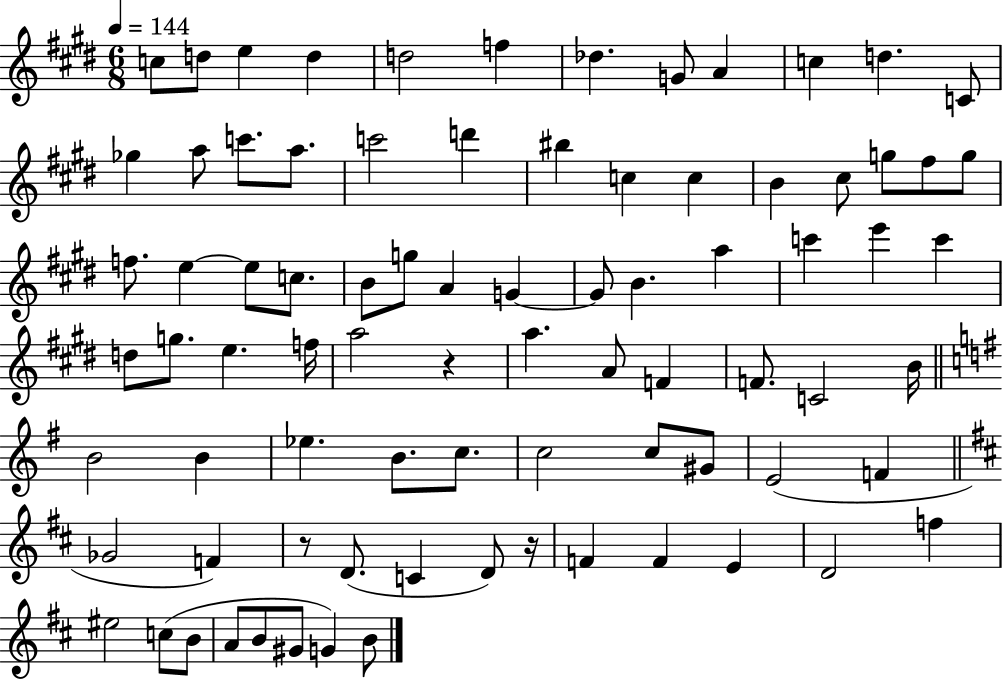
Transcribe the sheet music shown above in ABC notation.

X:1
T:
M:6/8
L:1/8
Q:1/4=144
K:E
=c =d e2 =d2 | =d4 =f2 | _d3 =G A2 | =c2 =d3 =C |
_g2 a =c'3/2 a3/2 | =c'4 =d'2 | ^b2 =c2 =c2 | B2 c =g f =g |
=f3/2 e2- e =c3/2 | B =g A2 =G2- | =G B3 a2 | =c'2 e'2 =c'2 |
=d =g3/2 e3 =f/2 | a4 z2 | a3 A =F2 | =F3/2 =C4 B/2 ||
K:Em
B4 B2 | _e3 B3/2 c3/2 | c4 c ^G | (E4 =F2 ||
K:Bm
_G4 =F2) | z (D3/2 =C2 D) z/2 | =F2 =F2 E2 | D4 =f2 |
^e4 (=c B | A B ^G =G2) B |]